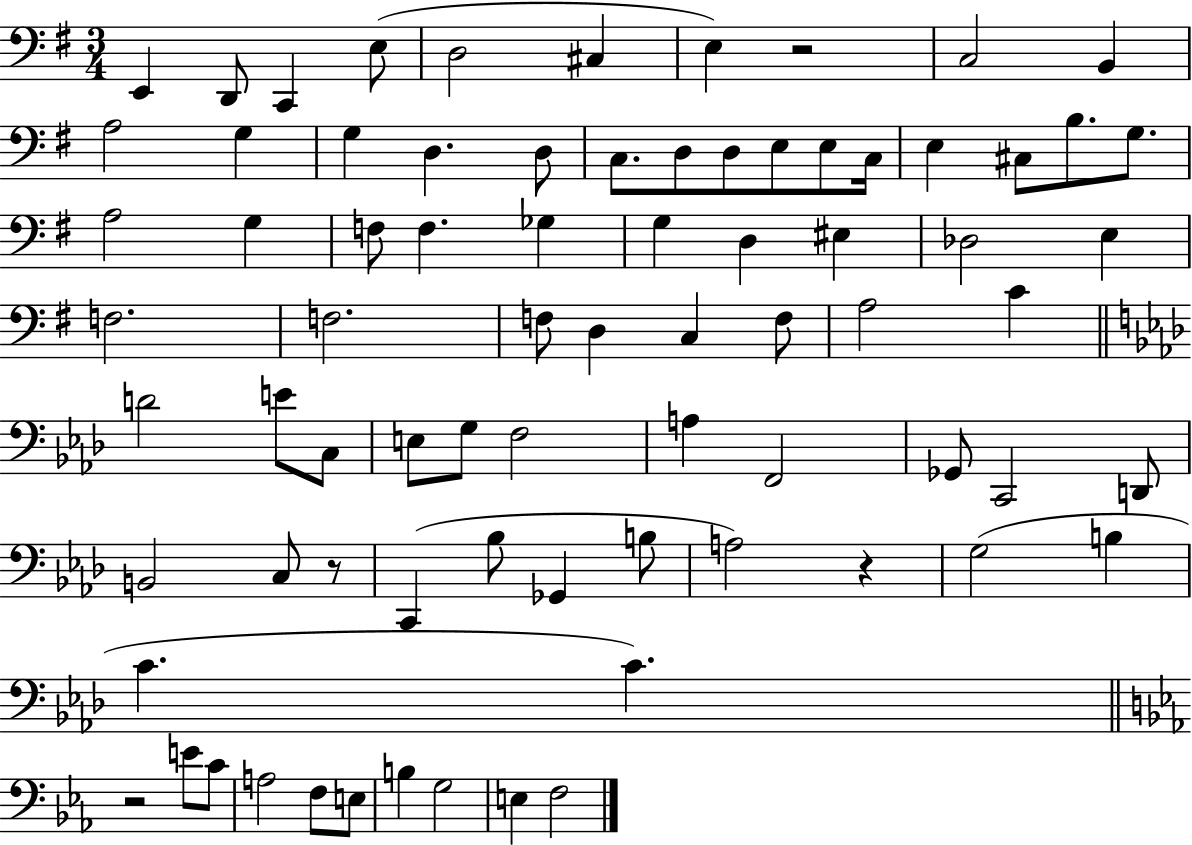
E2/q D2/e C2/q E3/e D3/h C#3/q E3/q R/h C3/h B2/q A3/h G3/q G3/q D3/q. D3/e C3/e. D3/e D3/e E3/e E3/e C3/s E3/q C#3/e B3/e. G3/e. A3/h G3/q F3/e F3/q. Gb3/q G3/q D3/q E#3/q Db3/h E3/q F3/h. F3/h. F3/e D3/q C3/q F3/e A3/h C4/q D4/h E4/e C3/e E3/e G3/e F3/h A3/q F2/h Gb2/e C2/h D2/e B2/h C3/e R/e C2/q Bb3/e Gb2/q B3/e A3/h R/q G3/h B3/q C4/q. C4/q. R/h E4/e C4/e A3/h F3/e E3/e B3/q G3/h E3/q F3/h